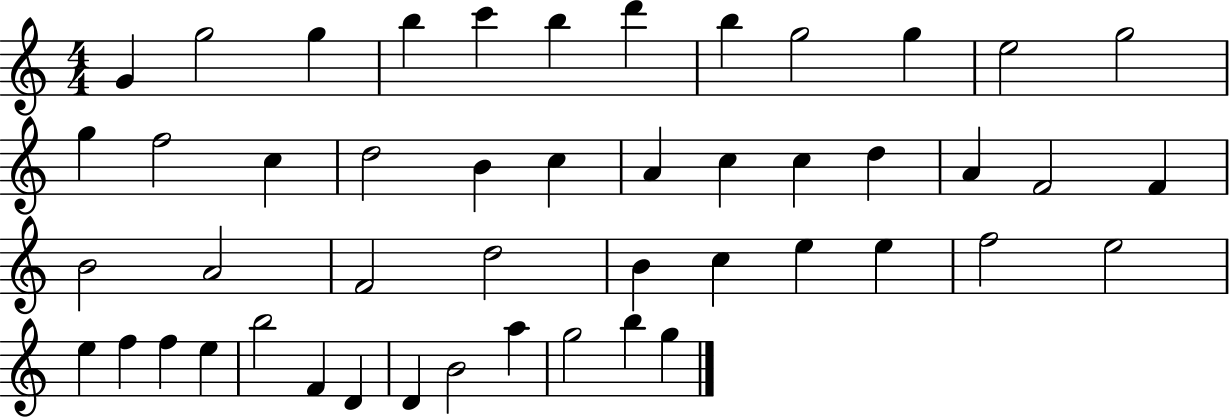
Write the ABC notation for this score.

X:1
T:
M:4/4
L:1/8
K:C
G2 g4 g2 | b2 c'2 b2 d'2 | b2 g4 g2 | e4 g4 |
g2 f4 c2 | d4 B2 c2 | A2 c2 c2 d2 | A2 F4 F2 |
B4 A4 | F4 d4 | B2 c2 e2 e2 | f4 e4 |
e2 f2 f2 e2 | b4 F2 D2 | D2 B4 a2 | g4 b2 g2 |]